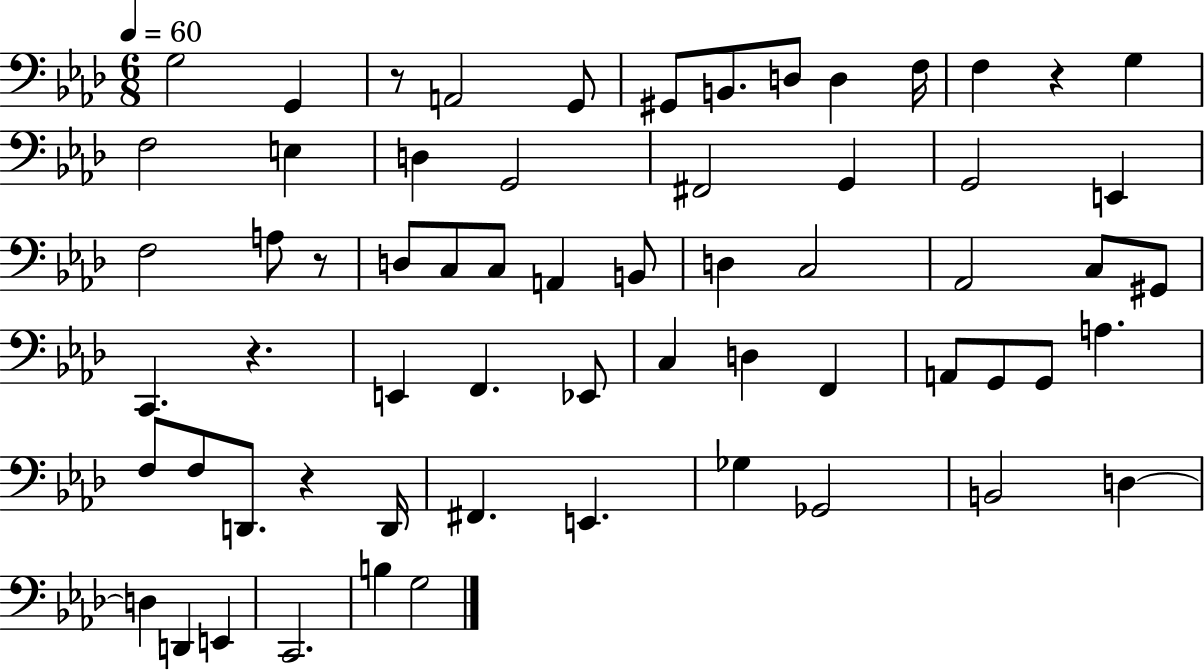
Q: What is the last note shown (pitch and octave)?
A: G3